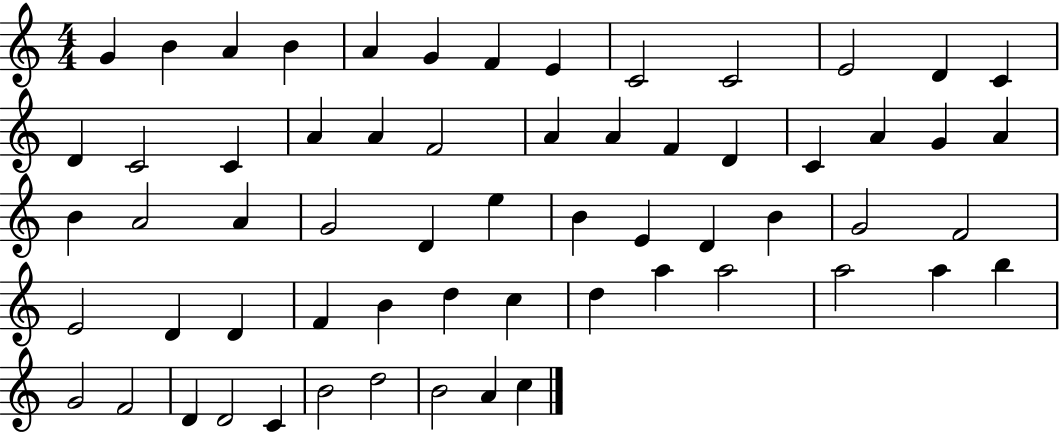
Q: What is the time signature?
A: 4/4